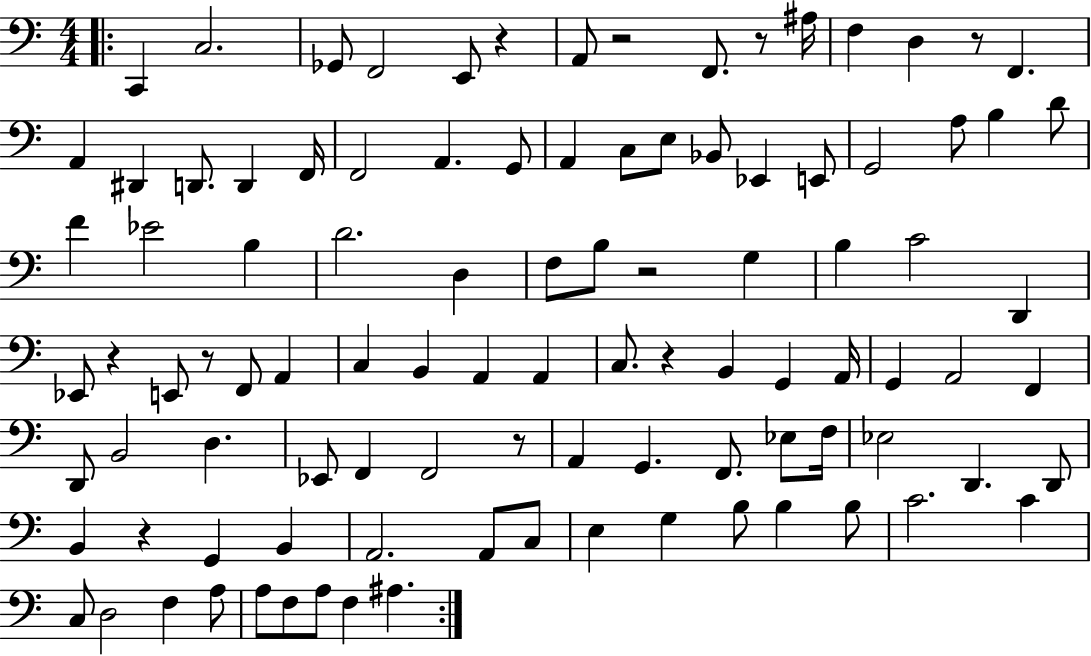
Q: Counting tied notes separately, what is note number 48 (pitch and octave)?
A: A2